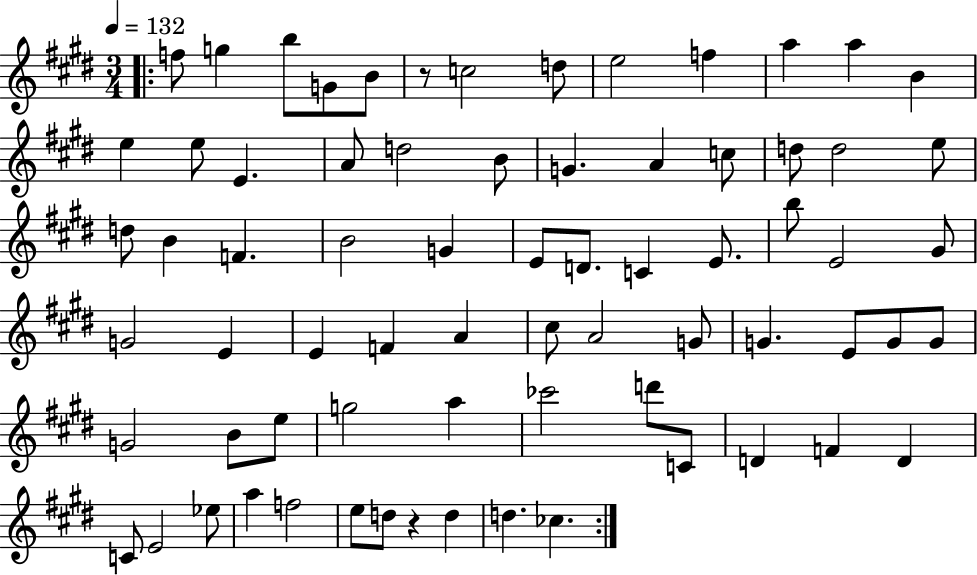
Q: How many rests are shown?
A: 2